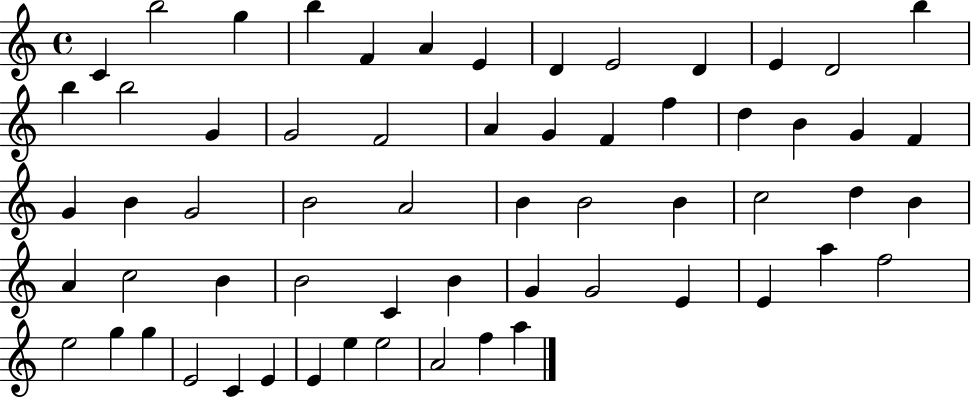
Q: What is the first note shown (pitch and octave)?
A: C4